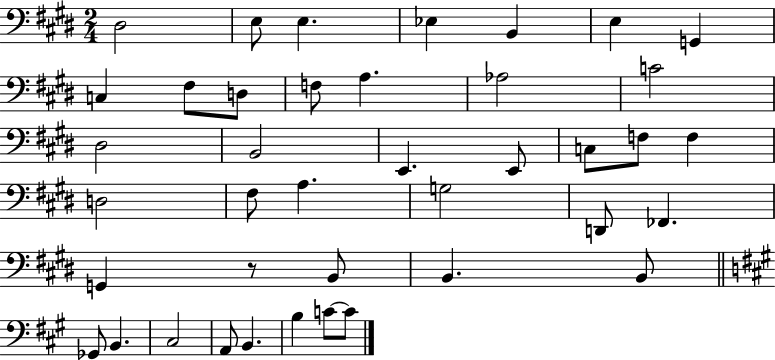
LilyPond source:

{
  \clef bass
  \numericTimeSignature
  \time 2/4
  \key e \major
  dis2 | e8 e4. | ees4 b,4 | e4 g,4 | \break c4 fis8 d8 | f8 a4. | aes2 | c'2 | \break dis2 | b,2 | e,4. e,8 | c8 f8 f4 | \break d2 | fis8 a4. | g2 | d,8 fes,4. | \break g,4 r8 b,8 | b,4. b,8 | \bar "||" \break \key a \major ges,8 b,4. | cis2 | a,8 b,4. | b4 c'8~ c'8 | \break \bar "|."
}